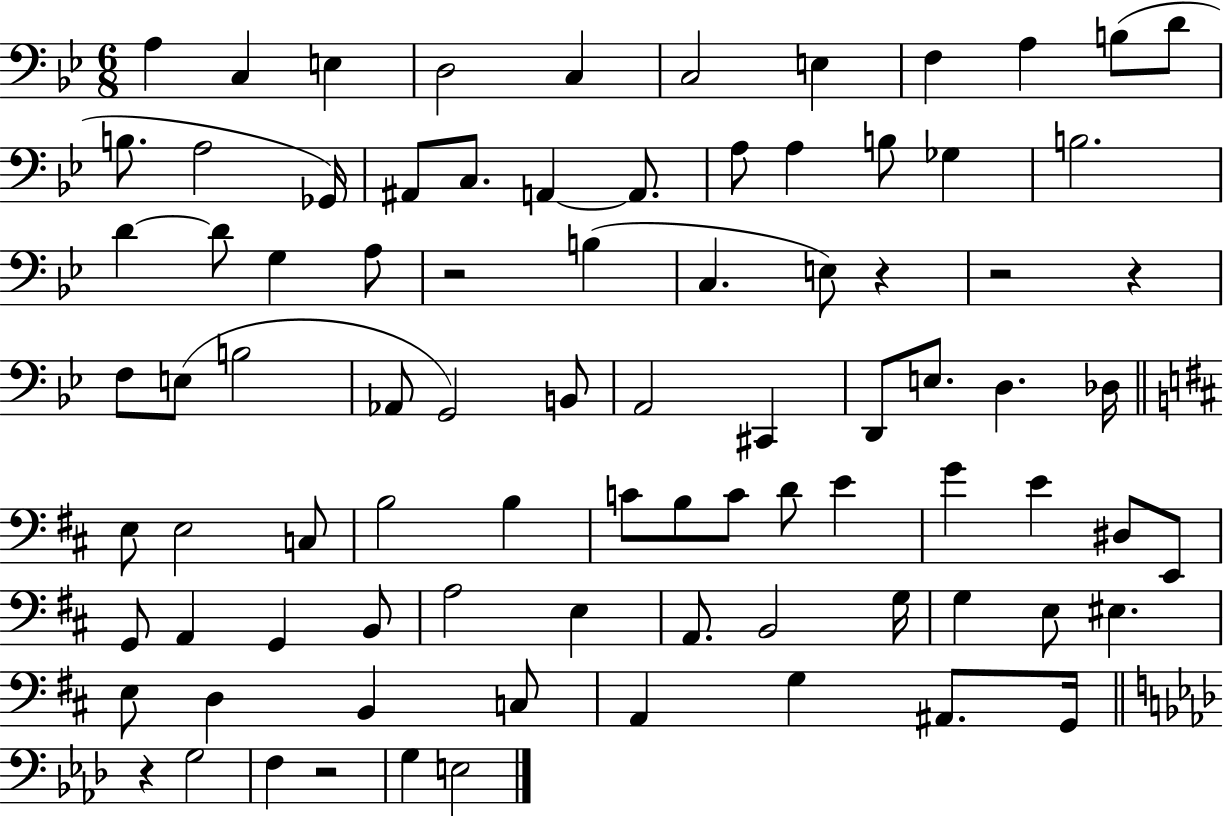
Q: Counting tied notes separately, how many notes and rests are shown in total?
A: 86